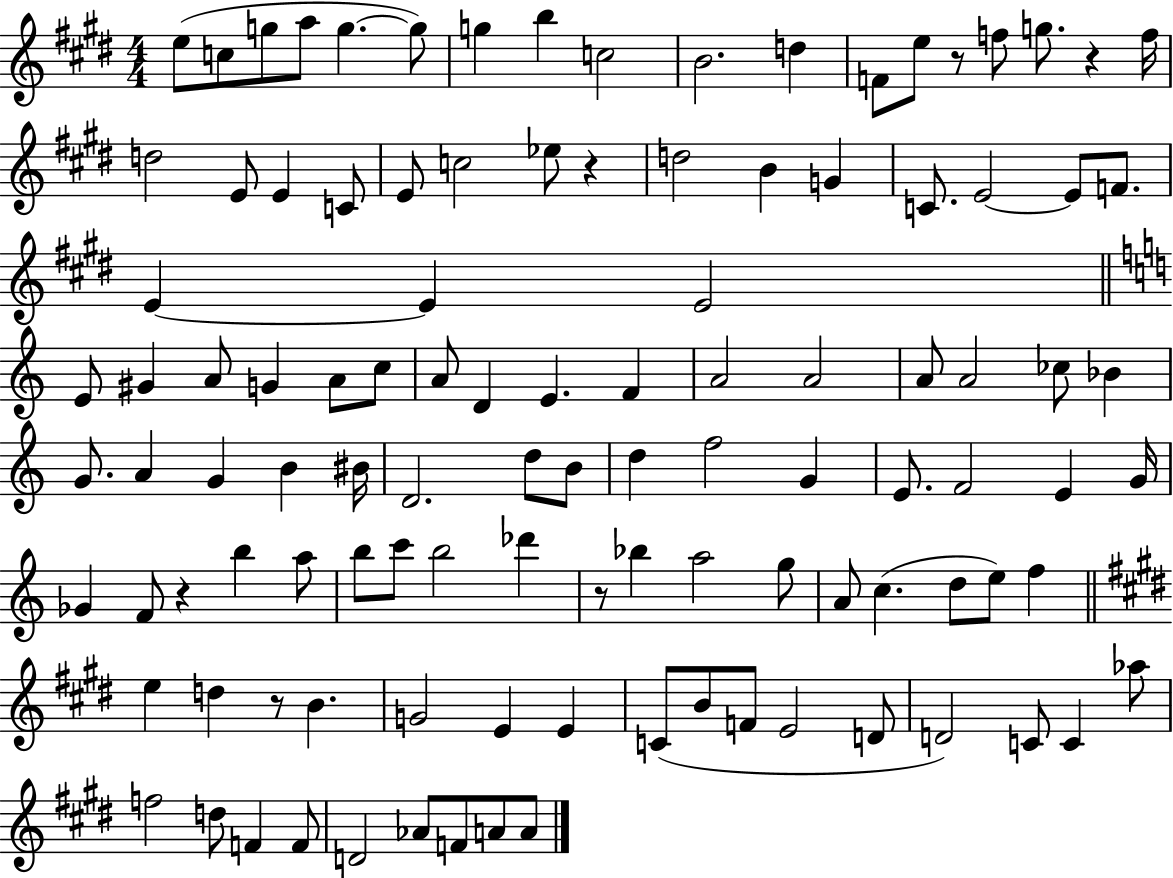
{
  \clef treble
  \numericTimeSignature
  \time 4/4
  \key e \major
  e''8( c''8 g''8 a''8 g''4.~ g''8) | g''4 b''4 c''2 | b'2. d''4 | f'8 e''8 r8 f''8 g''8. r4 f''16 | \break d''2 e'8 e'4 c'8 | e'8 c''2 ees''8 r4 | d''2 b'4 g'4 | c'8. e'2~ e'8 f'8. | \break e'4~ e'4 e'2 | \bar "||" \break \key a \minor e'8 gis'4 a'8 g'4 a'8 c''8 | a'8 d'4 e'4. f'4 | a'2 a'2 | a'8 a'2 ces''8 bes'4 | \break g'8. a'4 g'4 b'4 bis'16 | d'2. d''8 b'8 | d''4 f''2 g'4 | e'8. f'2 e'4 g'16 | \break ges'4 f'8 r4 b''4 a''8 | b''8 c'''8 b''2 des'''4 | r8 bes''4 a''2 g''8 | a'8 c''4.( d''8 e''8) f''4 | \break \bar "||" \break \key e \major e''4 d''4 r8 b'4. | g'2 e'4 e'4 | c'8( b'8 f'8 e'2 d'8 | d'2) c'8 c'4 aes''8 | \break f''2 d''8 f'4 f'8 | d'2 aes'8 f'8 a'8 a'8 | \bar "|."
}